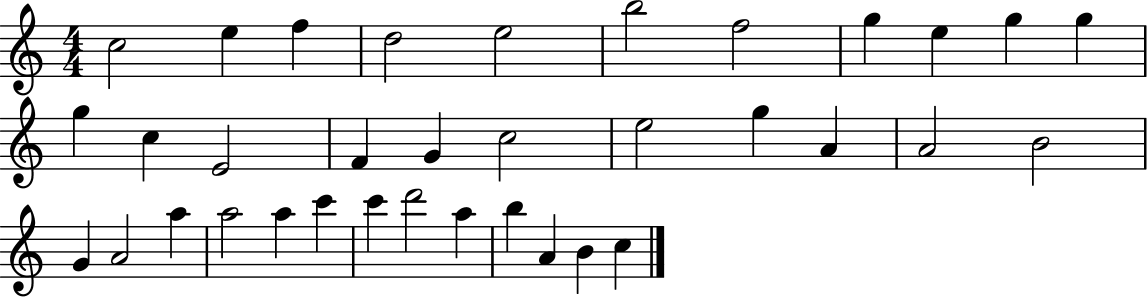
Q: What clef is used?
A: treble